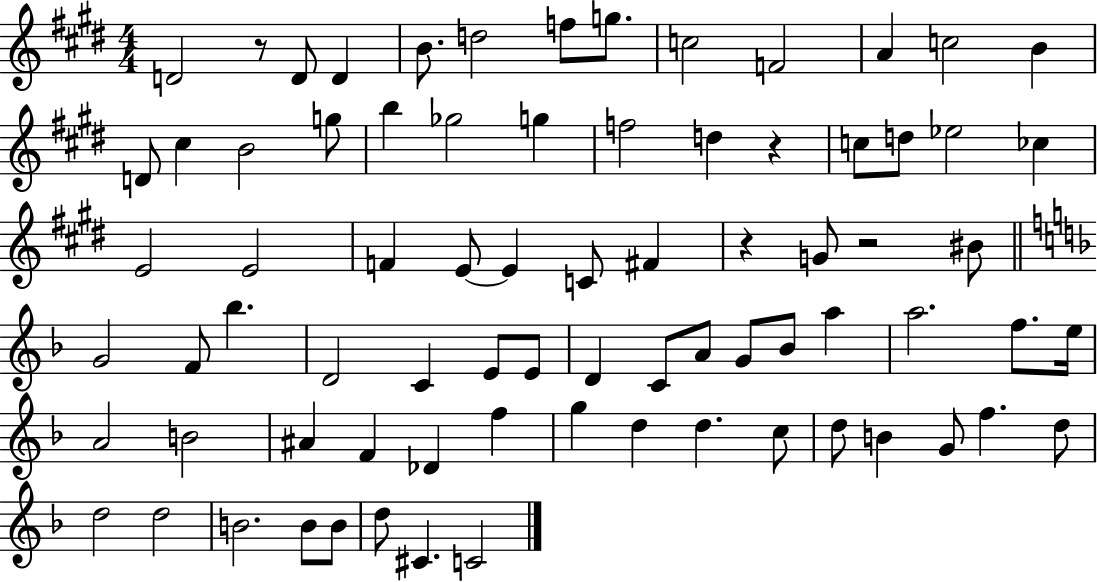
X:1
T:
M:4/4
L:1/8
K:E
=D4 z =D =D2 | B3/2 =d4 =f =g3/2 | =c4 =F4 | A2 =c4 B2 |
=D c2 B4 =g | b2 _g4 =g2 | =f4 =d2 z2 | =c =d _e4 _c2 |
E4 E4 | =F2 E- E2 =C ^F2 | z2 =G z4 ^B ||
K:F
G4 F b3 | D4 C2 E E | D2 C A G B a2 | a6 f3/2 e/2 |
A4 =B4 | ^A2 F2 _D2 f2 | g2 d2 d3 c | d =B2 G f3 d |
d4 d4 | =B6 =B =B | d ^C3 =C4 |]